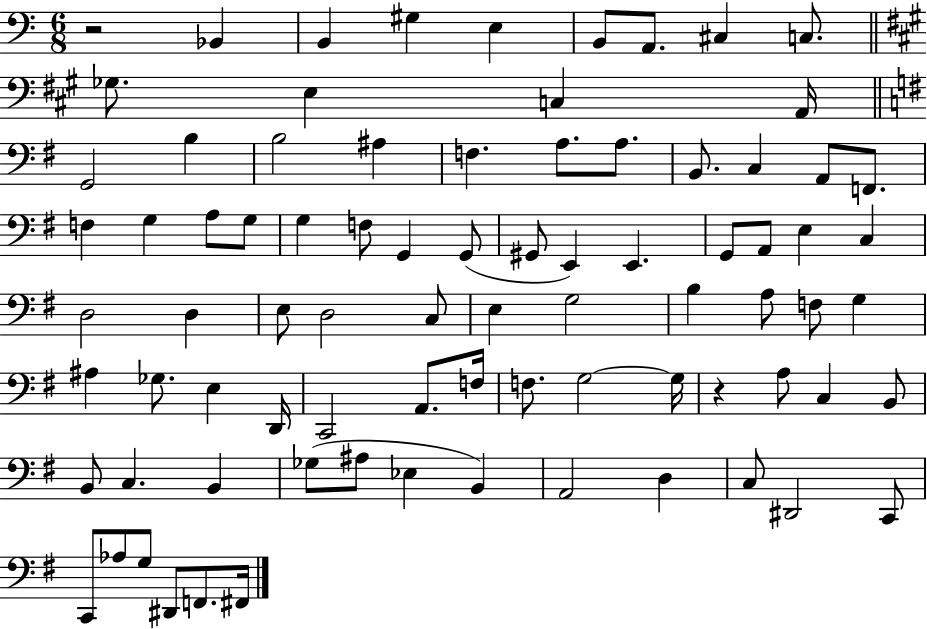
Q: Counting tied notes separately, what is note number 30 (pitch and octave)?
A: G2